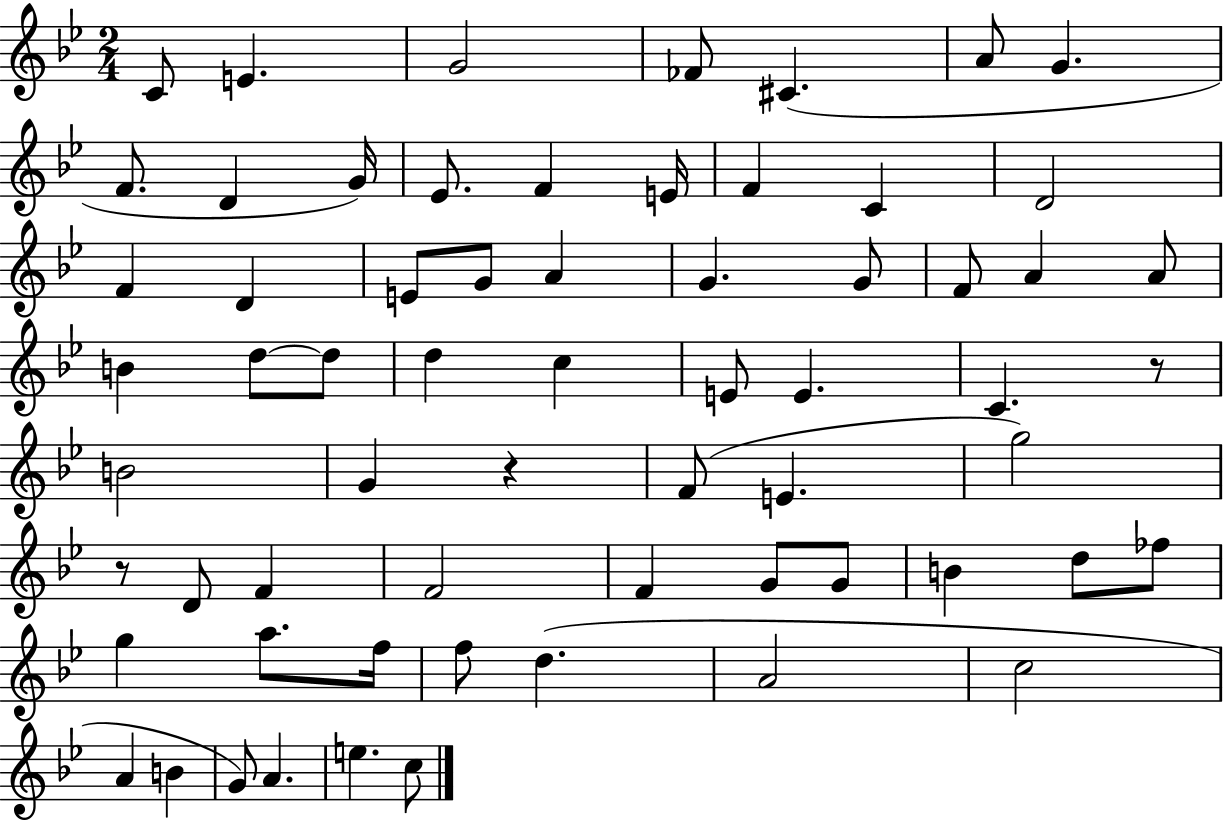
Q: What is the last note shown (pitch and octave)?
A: C5